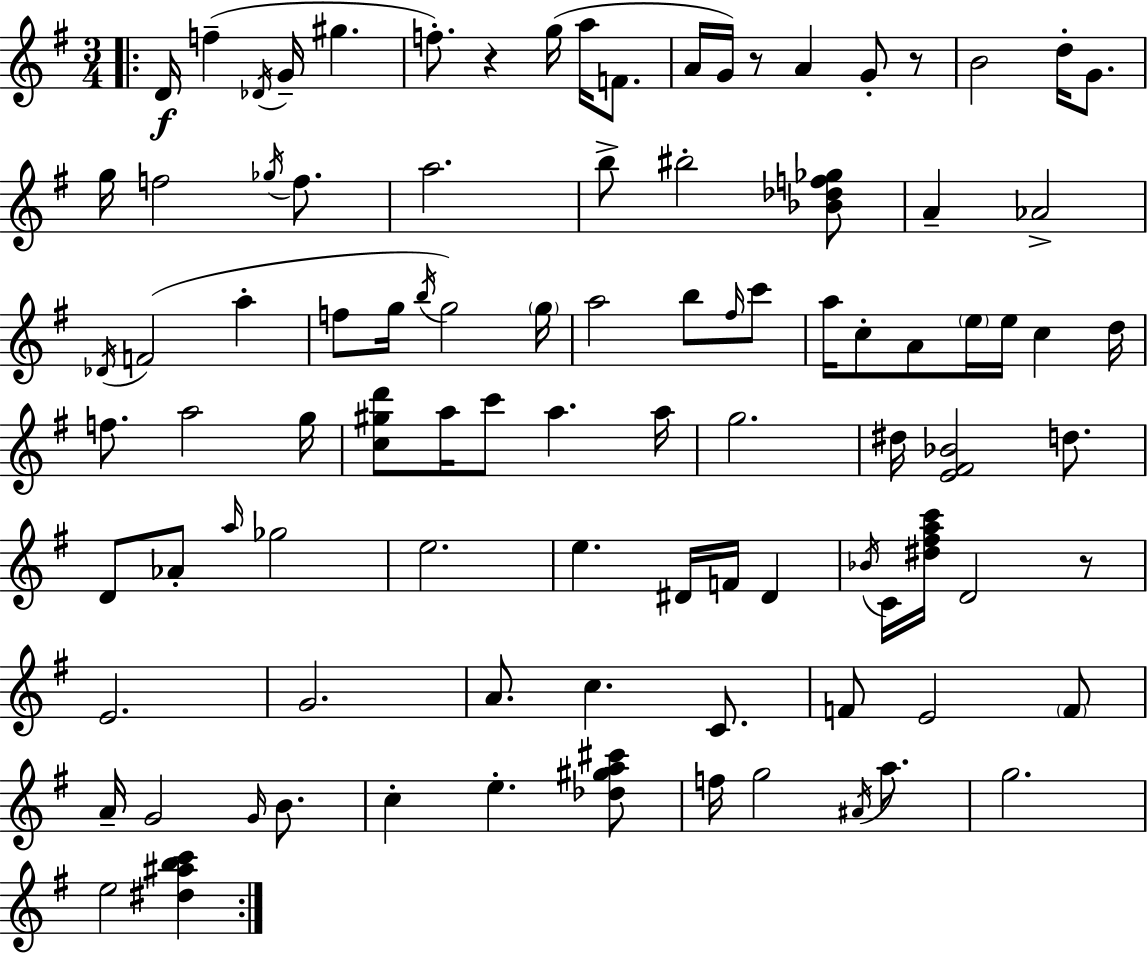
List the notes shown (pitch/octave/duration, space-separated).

D4/s F5/q {Db4/s} G4/s G#5/q. F5/e. R/q G5/s A5/s F4/e. A4/s G4/s R/e A4/q G4/e R/e B4/h D5/s G4/e. G5/s F5/h {Gb5/s} F5/e. A5/h. B5/e B#5/h [Bb4,Db5,F5,Gb5]/e A4/q Ab4/h {Db4/s} F4/h A5/q F5/e G5/s {B5/s} G5/h G5/s A5/h B5/e {F#5/s} C6/e A5/s C5/e A4/e E5/s E5/s C5/q D5/s F5/e. A5/h G5/s [C5,G#5,D6]/e A5/s C6/e A5/q. A5/s G5/h. D#5/s [E4,F#4,Bb4]/h D5/e. D4/e Ab4/e {A5/s} Gb5/h E5/h. E5/q. D#4/s F4/s D#4/q {Bb4/s} C4/s [D#5,F#5,A5,C6]/s D4/h R/e E4/h. G4/h. A4/e. C5/q. C4/e. F4/e E4/h F4/e A4/s G4/h {G4/s} B4/e. C5/q E5/q. [Db5,G#5,A5,C#6]/e F5/s G5/h {A#4/s} A5/e. G5/h. E5/h [D#5,A#5,B5,C6]/q